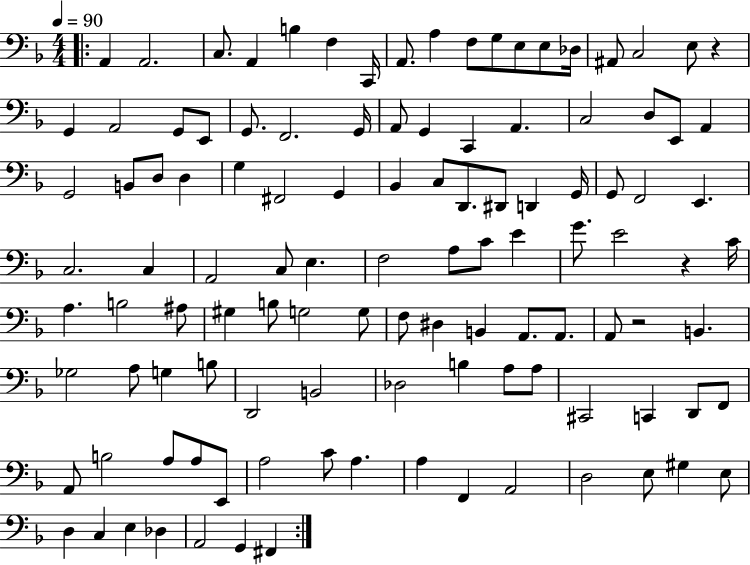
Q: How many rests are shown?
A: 3